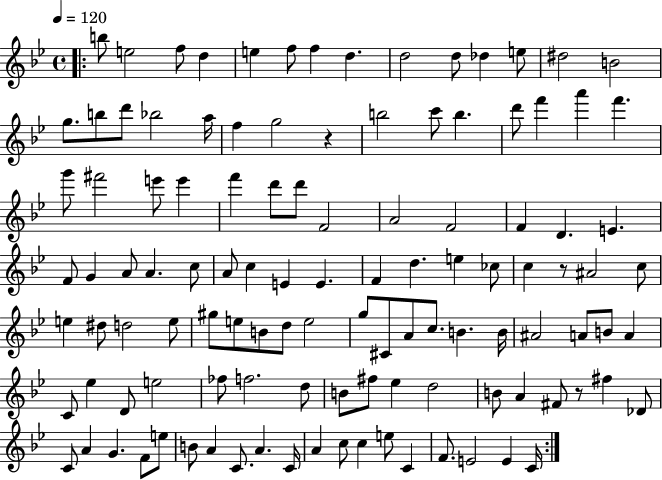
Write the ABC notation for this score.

X:1
T:
M:C
L:1/8
Q:1/4=120
K:Bb
|: =b =e4 f d2 | =e2 f f2 d3 | d4 d _d2 =e | ^d4 =B4 |
g3/2 =b d' _b4 a/2 | f2 g4 z2 | =b4 c' =b3 | d' f'2 a'2 f'3 |
g' ^f'4 =e' =e'2 | f'2 d' d' F4 | A4 F4 | F2 D3 =E3 |
F G2 A A3 c | A c2 =E2 =E3 | F2 d3 =e2 _c | c2 z ^A4 c |
=e2 ^d =d4 =e | ^g =e =B d =e4 | g ^C A =c3/2 =B3 =B/2 | ^A4 =A =B =A2 |
C e2 D =e4 | _f =f6 d | =B ^f e2 d4 | =B A2 ^F z ^f2 _D |
C A2 G3 F =e | =B A2 C3/2 A3 C/2 | A2 c c2 =e C2 | F3/2 =E4 =E2 C/2 :|